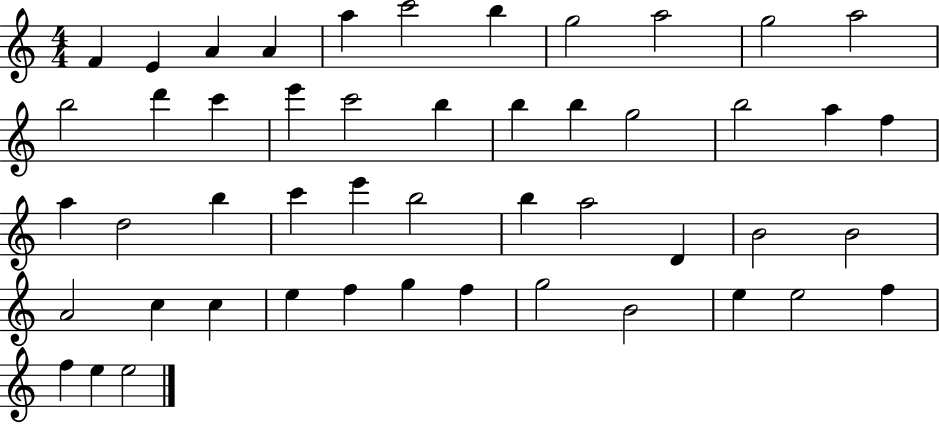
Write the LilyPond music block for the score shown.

{
  \clef treble
  \numericTimeSignature
  \time 4/4
  \key c \major
  f'4 e'4 a'4 a'4 | a''4 c'''2 b''4 | g''2 a''2 | g''2 a''2 | \break b''2 d'''4 c'''4 | e'''4 c'''2 b''4 | b''4 b''4 g''2 | b''2 a''4 f''4 | \break a''4 d''2 b''4 | c'''4 e'''4 b''2 | b''4 a''2 d'4 | b'2 b'2 | \break a'2 c''4 c''4 | e''4 f''4 g''4 f''4 | g''2 b'2 | e''4 e''2 f''4 | \break f''4 e''4 e''2 | \bar "|."
}